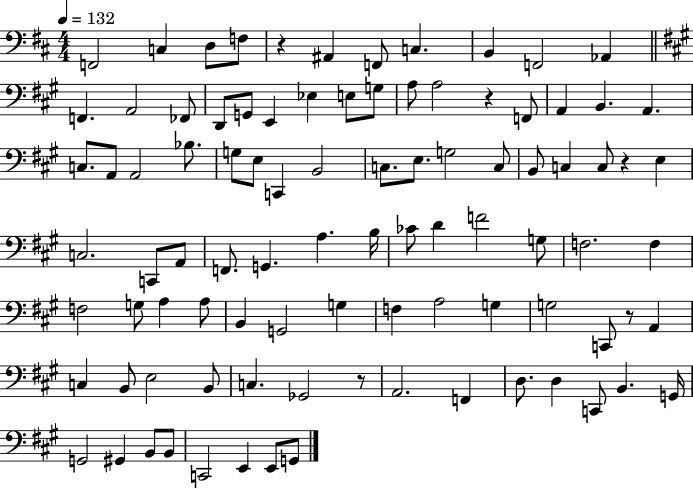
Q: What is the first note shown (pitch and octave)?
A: F2